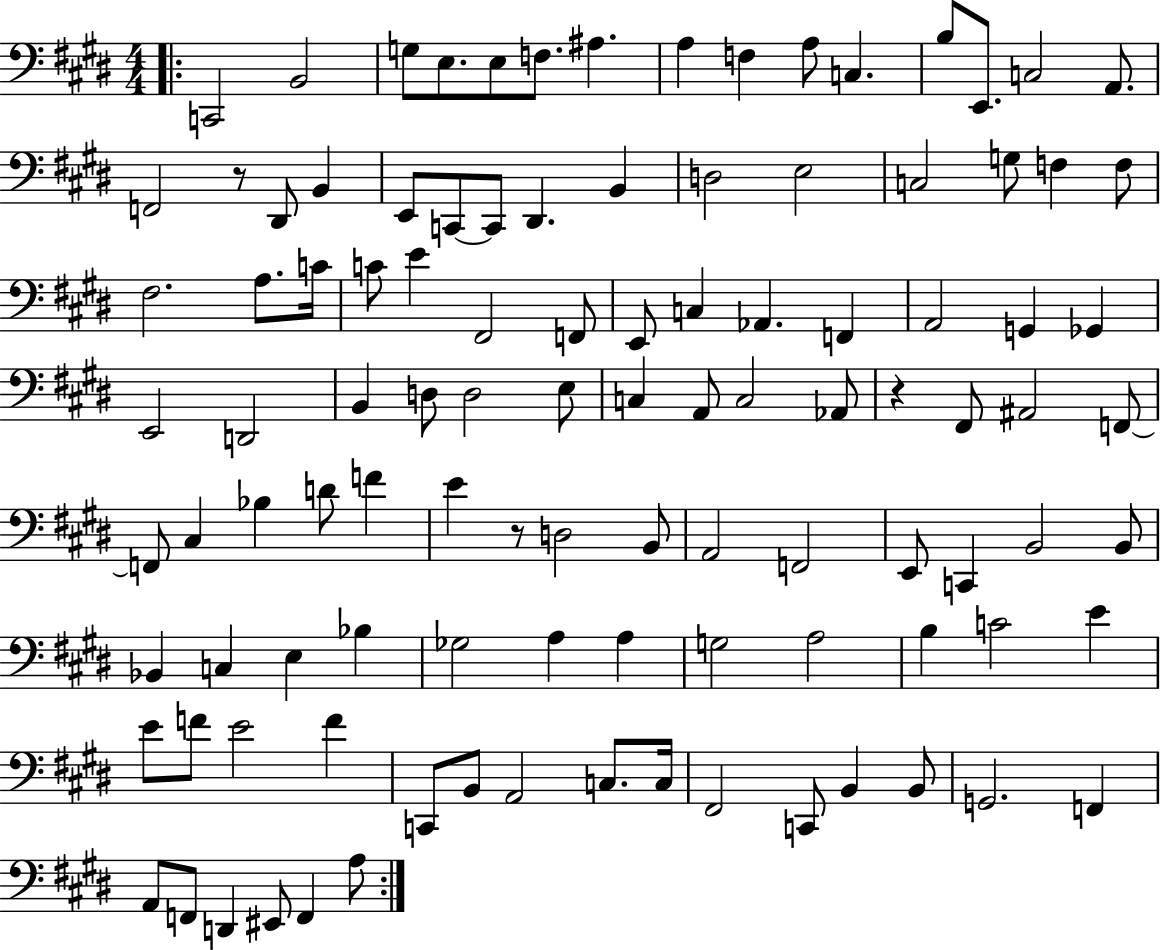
C2/h B2/h G3/e E3/e. E3/e F3/e. A#3/q. A3/q F3/q A3/e C3/q. B3/e E2/e. C3/h A2/e. F2/h R/e D#2/e B2/q E2/e C2/e C2/e D#2/q. B2/q D3/h E3/h C3/h G3/e F3/q F3/e F#3/h. A3/e. C4/s C4/e E4/q F#2/h F2/e E2/e C3/q Ab2/q. F2/q A2/h G2/q Gb2/q E2/h D2/h B2/q D3/e D3/h E3/e C3/q A2/e C3/h Ab2/e R/q F#2/e A#2/h F2/e F2/e C#3/q Bb3/q D4/e F4/q E4/q R/e D3/h B2/e A2/h F2/h E2/e C2/q B2/h B2/e Bb2/q C3/q E3/q Bb3/q Gb3/h A3/q A3/q G3/h A3/h B3/q C4/h E4/q E4/e F4/e E4/h F4/q C2/e B2/e A2/h C3/e. C3/s F#2/h C2/e B2/q B2/e G2/h. F2/q A2/e F2/e D2/q E#2/e F2/q A3/e